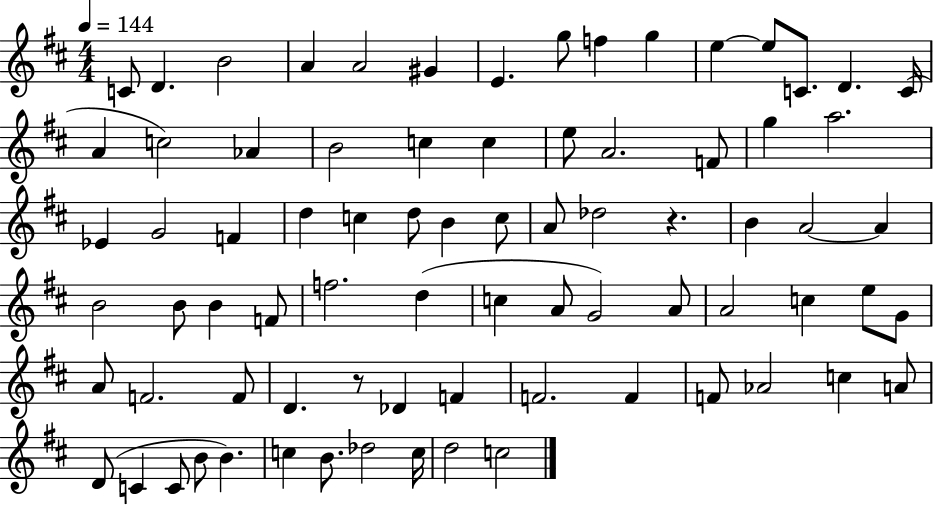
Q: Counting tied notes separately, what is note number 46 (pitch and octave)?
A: C5